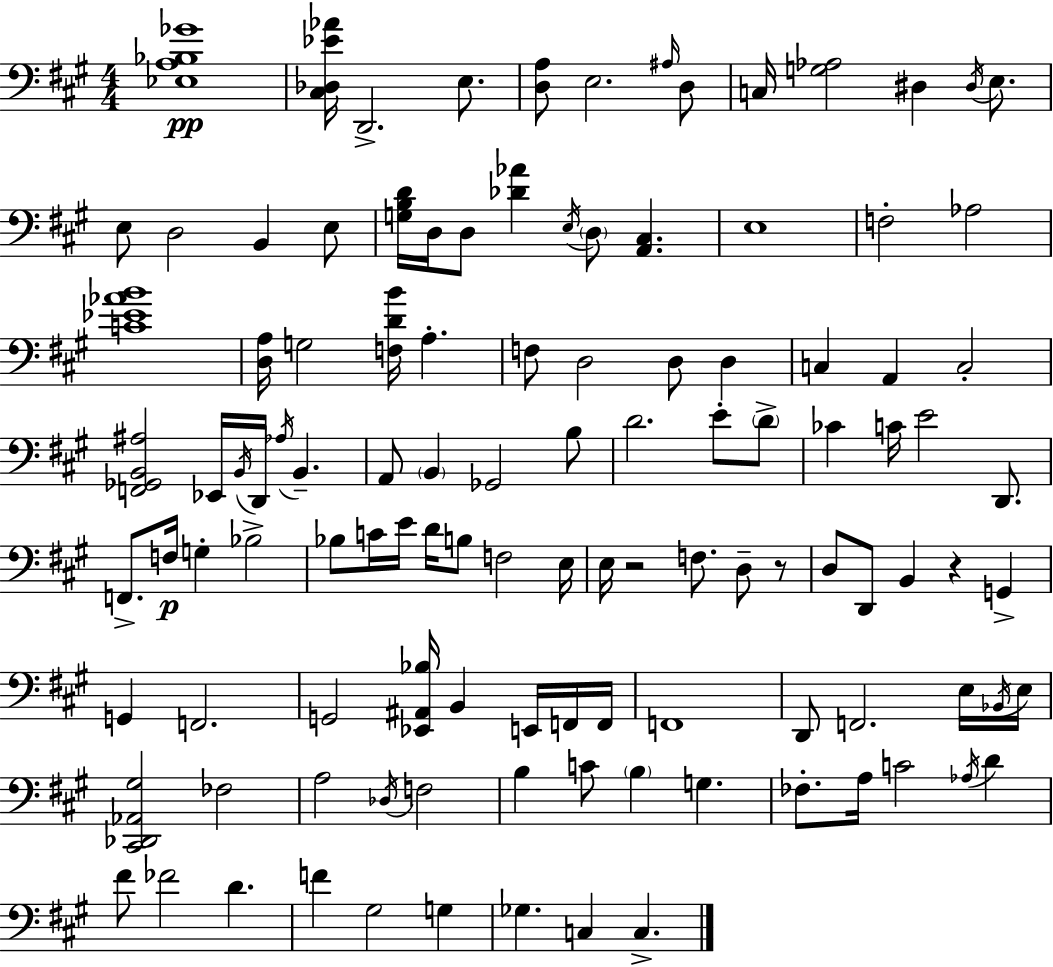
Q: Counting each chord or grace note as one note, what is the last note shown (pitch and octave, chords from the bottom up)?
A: C3